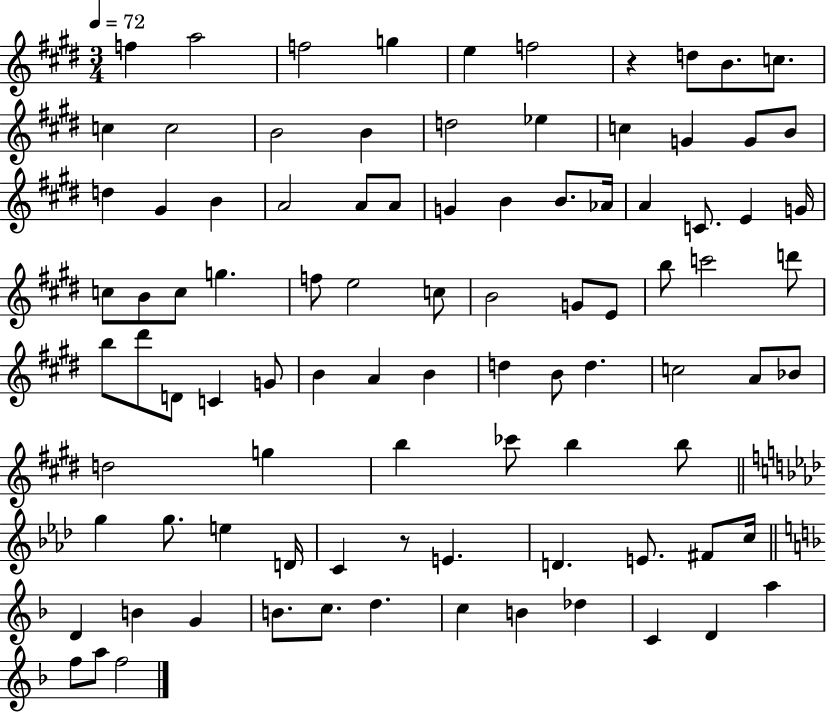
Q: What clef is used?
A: treble